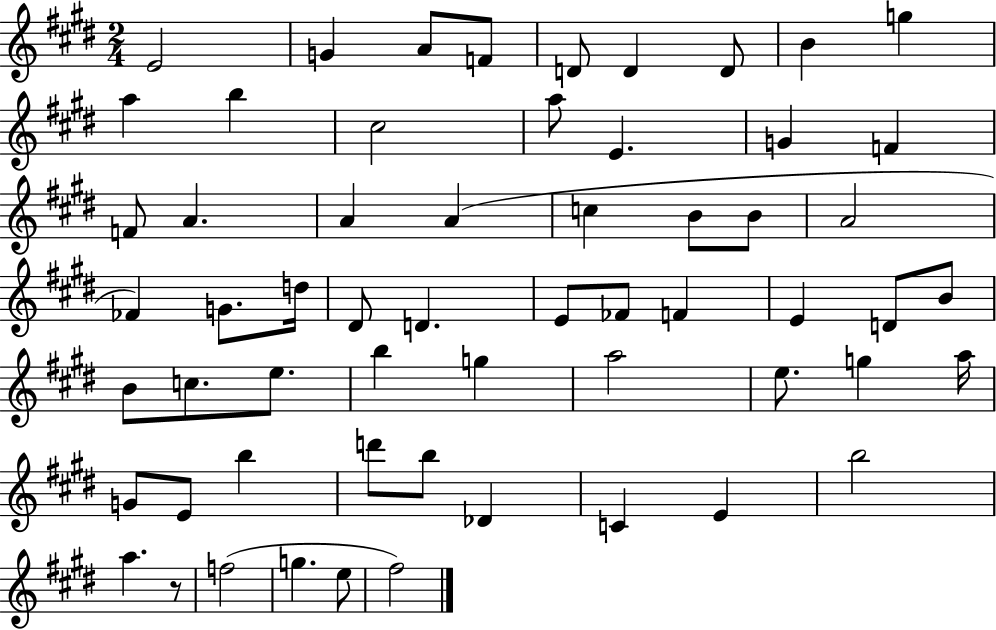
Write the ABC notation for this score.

X:1
T:
M:2/4
L:1/8
K:E
E4 | =G2 A =F | =D =D2 =D | B2 =g2 |
a2 b2 | c4 | a E3 | =G2 =F2 |
=F A3 | A2 (A2 | =c2 B B | A4 |
_F2) =G3/2 =d/2 | D =D3 | E _F =F2 | E2 =D B |
B =c3/2 e3/2 | b2 =g2 | a4 | e3/2 =g2 a/2 |
=G E b2 | =d' b _D2 | =C2 E2 | b4 |
a3 z | (=f4 | =g3 e | f4) |]